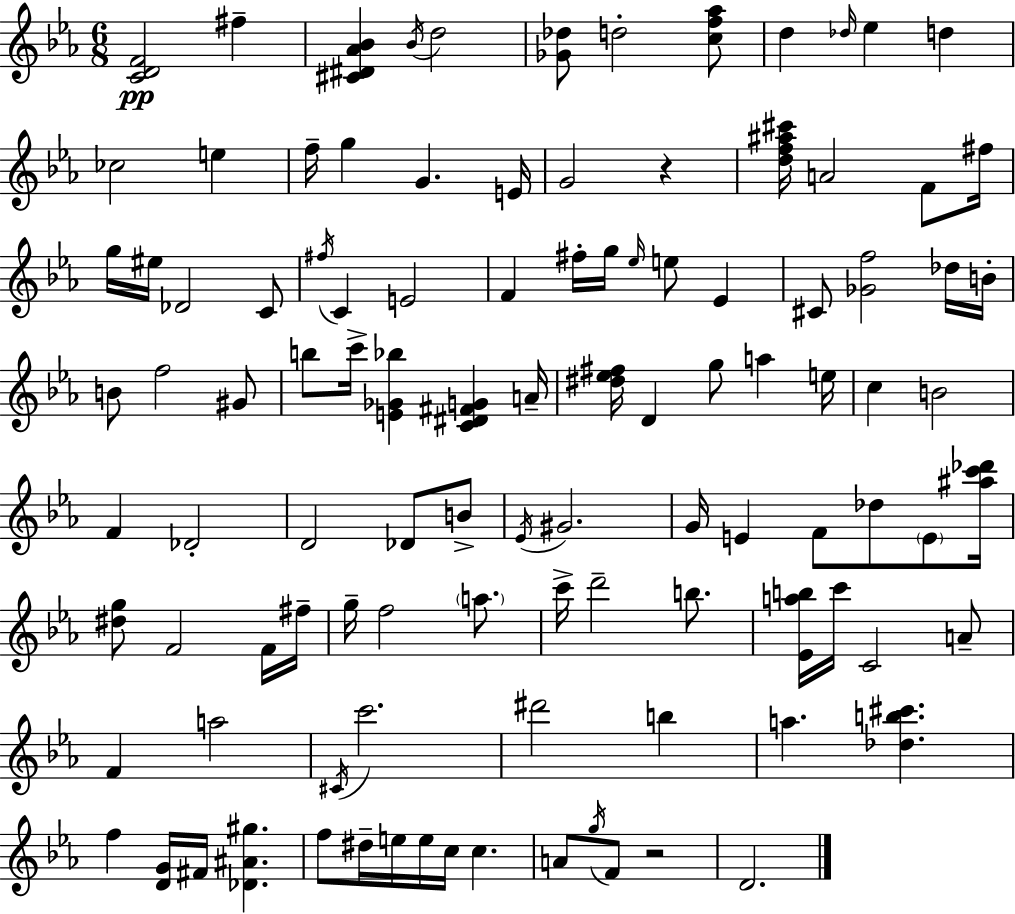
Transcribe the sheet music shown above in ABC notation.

X:1
T:
M:6/8
L:1/8
K:Eb
!pp![CDF]4 !tenuto!^f2 | [^C^DAB]2 {/B/2} =d4 | [_G_d] .=d4 [cfa] | d2 {_d/2} e2 =d2 |
_c4 =e2 | !tenuto!f/2 g2 G3 =E/2 | G4 z2 | [df^a^c']/2 =A4 F ^f/2 |
g/2 ^e/2 _D4 C | {/^f/2} C2 =E4 | F2 .^f/2 g/2 {e/2} =e _E2 | ^C [_Gf]4 _d/2 .=B/2 |
=B f4 ^G | =b !accent!c'/2 [=E_G_b]2 [C^D^F=G]2 !tenuto!=A/2 | [^de^f]/2 =D2 g =a2 =e/2 | c2 =B4 |
F2 ._D4 | D4 _D !accent!=B | {/E/2} ^G6 | G/2 =E2 F _d =E [^ac'_d']/2 |
[^dg] F4 F/2 !tenuto!^f/2 | !tenuto!g/2 f4 =a3/2 | !accent!c'/2 !tenuto!d'4 =b3/2 | [E=a=b]/2 c'/2 C4 !tenuto!=A |
F2 =a4 | {/^C/2} =c'6 | ^d'4 =b2 | =a3 [_d=b^c']3 |
f2 [DG]/2 ^F/2 [_D^A^g]3 | f !tenuto!^d/2 =e/2 =e/2 c/2 c3 | =A {/g/2} F z4 | D6 |]